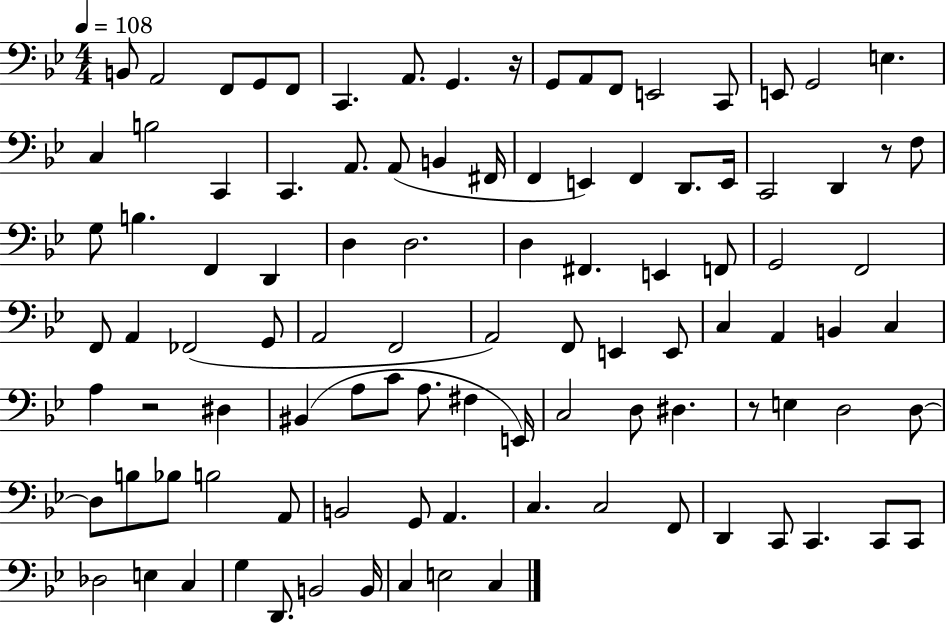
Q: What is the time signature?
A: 4/4